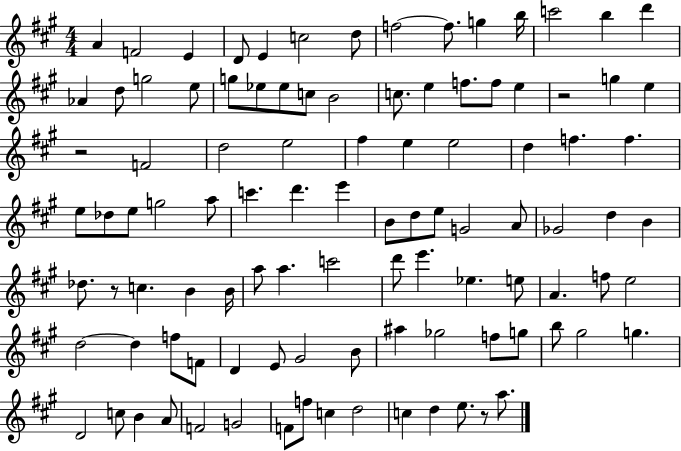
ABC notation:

X:1
T:
M:4/4
L:1/8
K:A
A2 =F4 E2 | D E2 =c4 d | =f4- =f3/2 =g2 b/2 | =c'4 b2 d'2 |
_A2 d =g4 e | =g _e _e =c B4 | =c3/2 e2 =f3/2 =f e2 | z4 =g2 e2 |
z4 =F4 | d4 e4 | f2 e2 e4 | d2 =f3 =f3 |
e _d e =g4 a | =c'3 d'3 e'2 | B d e =G4 A | _G4 d2 B2 |
_d3/2 z =c3 B2 B/2 | a a3 =c'4 | d' e'3 _e3 =e | A3 =f e4 |
d4- d2 =f =F | D2 E G4 B | ^a2 _g4 =f =g | b g4 =g3 |
D4 =c B2 A | =F4 =G4 | =F =f =c2 d4 | =c2 d2 e3/2 z a3/2 |]